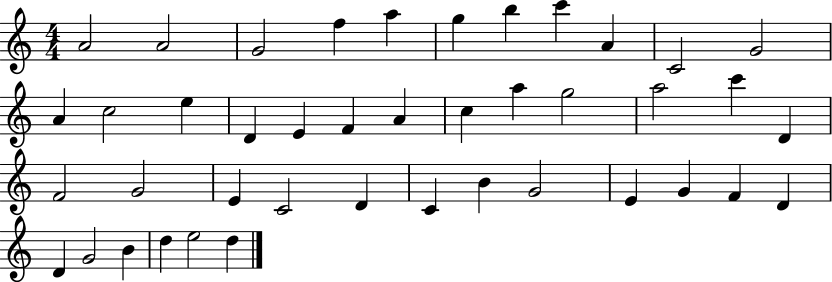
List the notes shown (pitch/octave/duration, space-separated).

A4/h A4/h G4/h F5/q A5/q G5/q B5/q C6/q A4/q C4/h G4/h A4/q C5/h E5/q D4/q E4/q F4/q A4/q C5/q A5/q G5/h A5/h C6/q D4/q F4/h G4/h E4/q C4/h D4/q C4/q B4/q G4/h E4/q G4/q F4/q D4/q D4/q G4/h B4/q D5/q E5/h D5/q